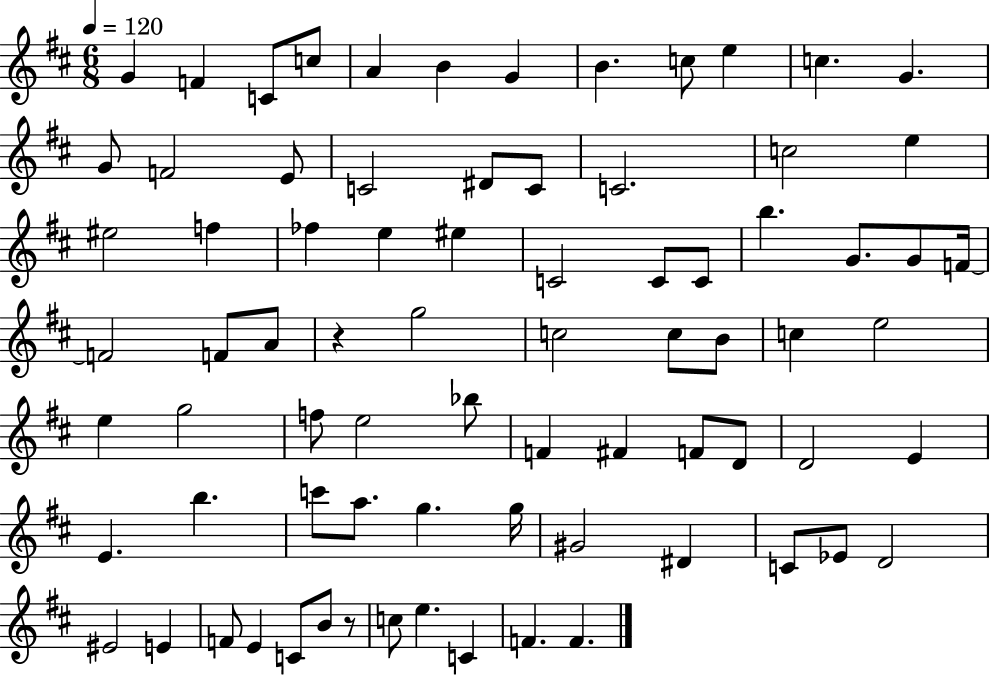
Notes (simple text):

G4/q F4/q C4/e C5/e A4/q B4/q G4/q B4/q. C5/e E5/q C5/q. G4/q. G4/e F4/h E4/e C4/h D#4/e C4/e C4/h. C5/h E5/q E#5/h F5/q Fb5/q E5/q E#5/q C4/h C4/e C4/e B5/q. G4/e. G4/e F4/s F4/h F4/e A4/e R/q G5/h C5/h C5/e B4/e C5/q E5/h E5/q G5/h F5/e E5/h Bb5/e F4/q F#4/q F4/e D4/e D4/h E4/q E4/q. B5/q. C6/e A5/e. G5/q. G5/s G#4/h D#4/q C4/e Eb4/e D4/h E#4/h E4/q F4/e E4/q C4/e B4/e R/e C5/e E5/q. C4/q F4/q. F4/q.